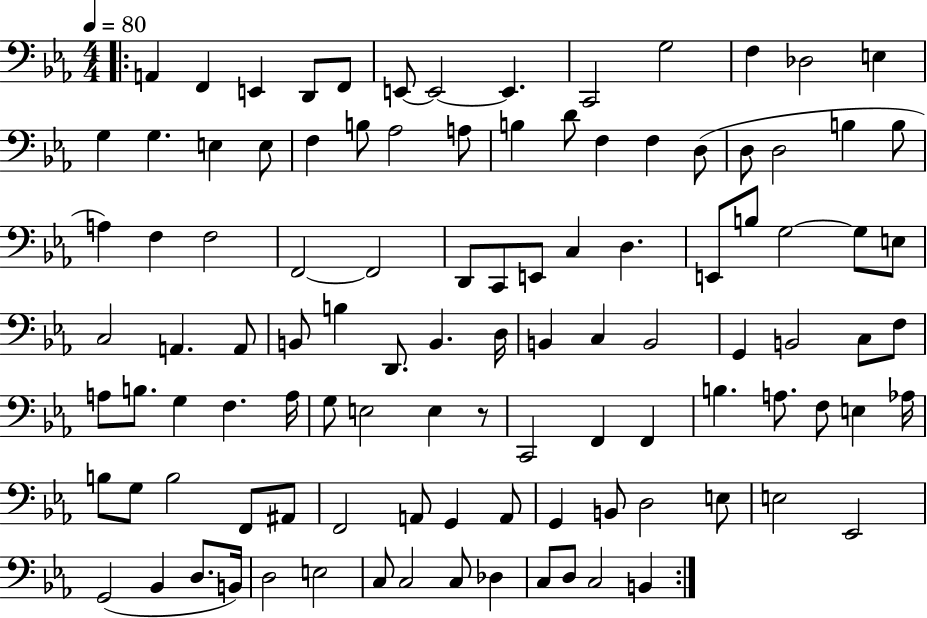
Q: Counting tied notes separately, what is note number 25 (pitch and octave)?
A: F3